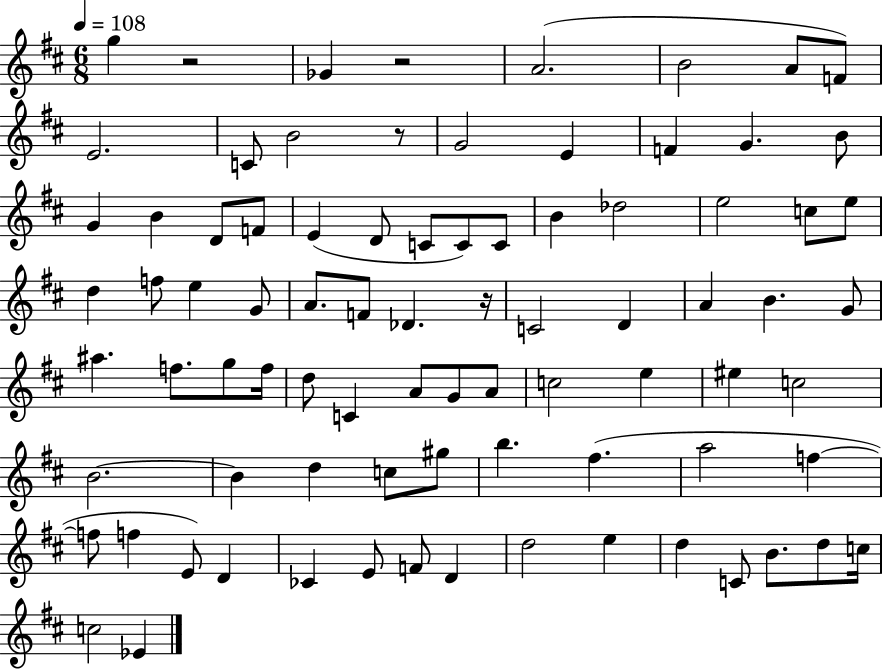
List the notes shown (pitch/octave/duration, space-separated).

G5/q R/h Gb4/q R/h A4/h. B4/h A4/e F4/e E4/h. C4/e B4/h R/e G4/h E4/q F4/q G4/q. B4/e G4/q B4/q D4/e F4/e E4/q D4/e C4/e C4/e C4/e B4/q Db5/h E5/h C5/e E5/e D5/q F5/e E5/q G4/e A4/e. F4/e Db4/q. R/s C4/h D4/q A4/q B4/q. G4/e A#5/q. F5/e. G5/e F5/s D5/e C4/q A4/e G4/e A4/e C5/h E5/q E#5/q C5/h B4/h. B4/q D5/q C5/e G#5/e B5/q. F#5/q. A5/h F5/q F5/e F5/q E4/e D4/q Cb4/q E4/e F4/e D4/q D5/h E5/q D5/q C4/e B4/e. D5/e C5/s C5/h Eb4/q